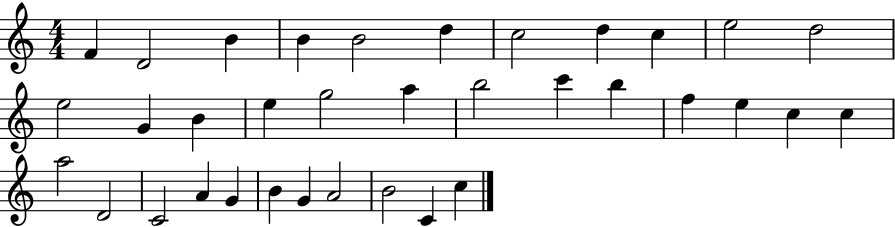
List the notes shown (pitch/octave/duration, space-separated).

F4/q D4/h B4/q B4/q B4/h D5/q C5/h D5/q C5/q E5/h D5/h E5/h G4/q B4/q E5/q G5/h A5/q B5/h C6/q B5/q F5/q E5/q C5/q C5/q A5/h D4/h C4/h A4/q G4/q B4/q G4/q A4/h B4/h C4/q C5/q